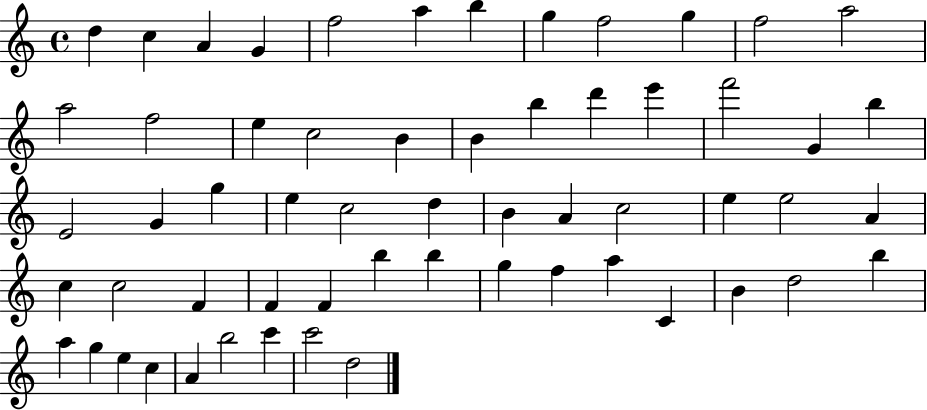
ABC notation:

X:1
T:
M:C
L:1/8
K:C
d2 c2 A2 G2 | f4 a2 b2 | g2 f4 g2 | f4 a4 |
a4 f4 | e2 c4 B2 | B2 b2 d'2 e'2 | f'4 G2 b2 |
E4 G2 g2 | e2 c4 d2 | B2 A2 c4 | e2 e4 A2 |
c2 c4 F2 | F2 F2 b2 b2 | g2 f2 a2 C2 | B2 d4 b2 |
a2 g2 e2 c2 | A2 b4 c'2 | c'4 d4 |]